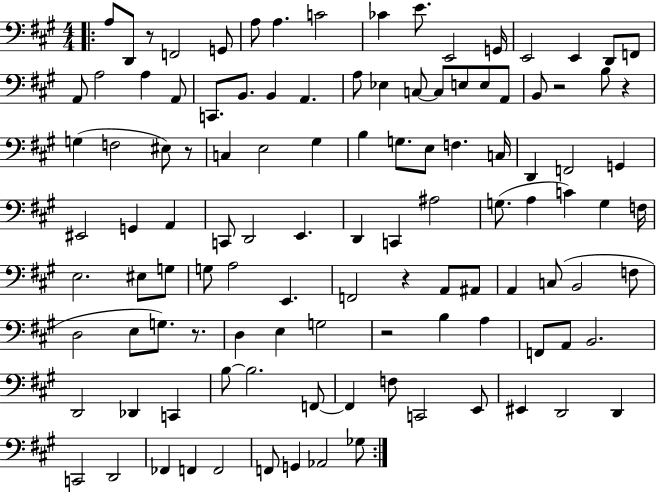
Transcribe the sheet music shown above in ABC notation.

X:1
T:
M:4/4
L:1/8
K:A clef=bass
|: A, D,, z =F,,4 =G,, | A, A,3 =C4 | _C2 E3/2 E,,4 =G,,/2 | E,,4 E,,2 D,, =F,, |
A,, A,4 A,2 A,, | =C,,3/2 B,,3/2 B,,2 A,,3 | A, _E,2 =C,- =C, =E, =E, A,, | B,, z4 B, z2 |
(=G,2 =F,4 ^E,) z | =C,2 E,4 G,2 | B,2 =G,3/2 E, =F,3 =C,/2 | D,,2 =F,,4 =G,,2 |
^E,,4 =G,,2 A,,2 | =C,, D,,4 E,,3 | D,,2 =C,,2 ^A,4 | (=G,3/2 A,2 =C2) =G,2 =F,/2 |
E,6 ^E, =G, | =G, A,4 E,,3 | =F,,4 z2 A,, ^A,, | A,,2 (=C, B,,4 =F, |
D,4 E, =G,3/2) z3/2 | D,2 E,2 =G,4 | z4 B,2 A,2 | =F,, A,, B,,6 |
D,,4 _D,,2 =C,,2 | B,- B,6 =F,,- | =F,,2 =F, =C,,4 E,, | ^E,,2 D,,4 D,,2 |
=C,,4 D,,4 | _F,,2 =F,,2 =F,,4 | =F,, =G,,2 _A,,4 _G, :|